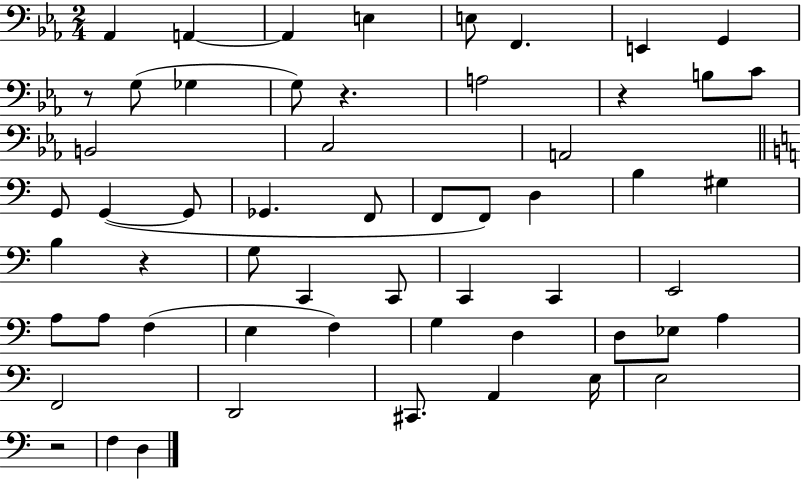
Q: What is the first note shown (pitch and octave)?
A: Ab2